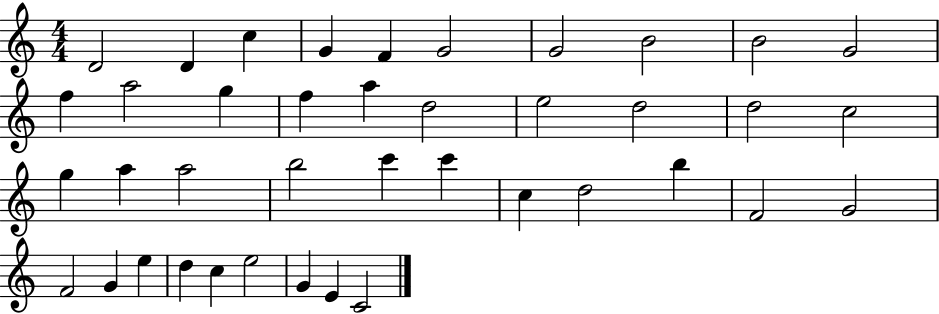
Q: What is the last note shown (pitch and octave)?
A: C4